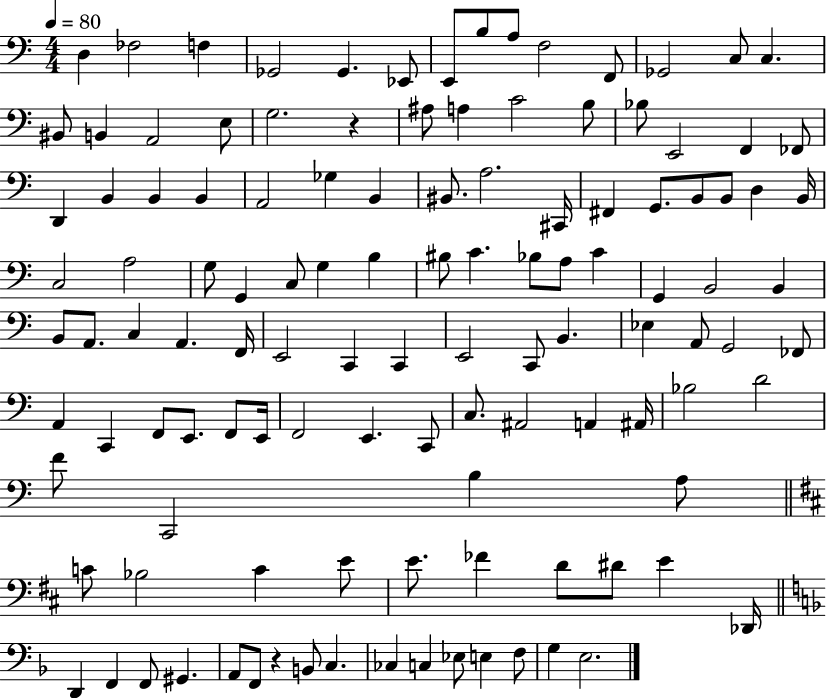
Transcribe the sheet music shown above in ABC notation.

X:1
T:
M:4/4
L:1/8
Q:1/4=80
K:C clef=bass
D,2 _F,4 =F,2 | _G,,4 _G,,3 _E,, | E,, B, A, F,4 F,, | _G,,4 C, C,3 |
^B,, =B,,2 A,,4 E, | G,6 z2 | ^A, =A,2 C4 B, | _B, E,,4 F,,2 _F,, |
D,,2 B,,2 B,,2 B,,2 | A,,4 _G,2 B,,2 | ^B,,3/2 A,6 ^C,,/2 | ^F,,2 G,,3/2 B,, B,, D,2 B,,/2 |
C,4 A,4 | G, G,,2 C, G,2 B,2 | ^B, C3 _B, A, C2 | G,,2 B,,4 B,,2 |
B,, A,,3/2 C,2 A,,3 F,,/2 | E,,4 C,,2 C,,2 | E,,4 C,, B,,3 | _E,2 A,, G,,4 _F,, |
A,,2 C,,2 F,, E,,3/2 F,, E,,/2 | F,,4 E,,3 C,, | C,3/2 ^A,,4 =A,,2 ^A,,/2 | _B,4 D4 |
F C,,4 B,2 A, ||
K:Bm clef=bass
=C _B,4 =C2 E | E3/2 _F2 D ^D E2 _D,,/2 ||
K:F clef=bass
D,,2 F,,2 F,, ^G,,3 | A,, F,, z2 =B,, C,3 | _C,2 =C,2 _E, =E,2 F, | G,2 E,6 |]